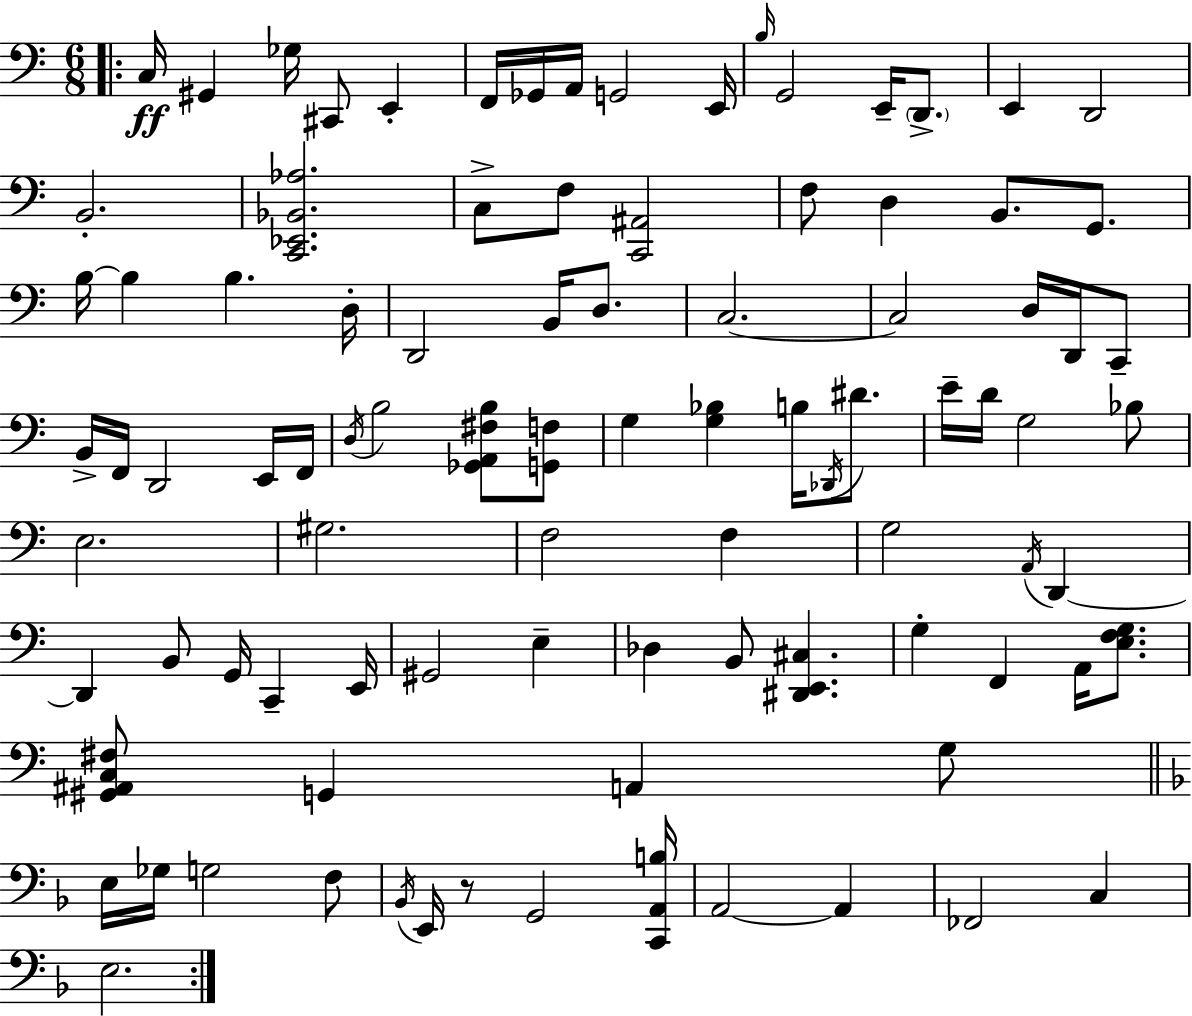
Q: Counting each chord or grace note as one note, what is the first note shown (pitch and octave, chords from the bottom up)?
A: C3